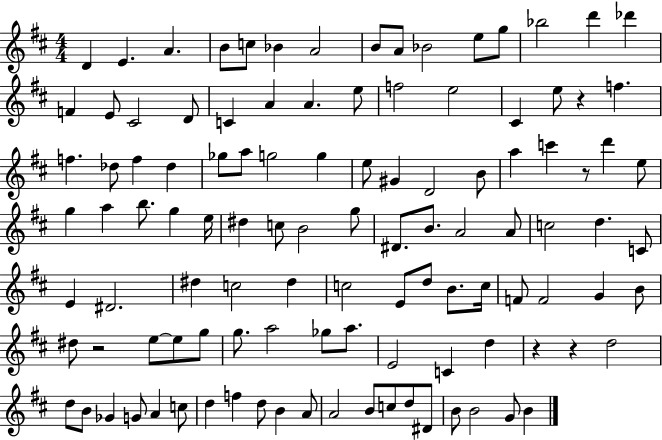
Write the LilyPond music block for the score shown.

{
  \clef treble
  \numericTimeSignature
  \time 4/4
  \key d \major
  d'4 e'4. a'4. | b'8 c''8 bes'4 a'2 | b'8 a'8 bes'2 e''8 g''8 | bes''2 d'''4 des'''4 | \break f'4 e'8 cis'2 d'8 | c'4 a'4 a'4. e''8 | f''2 e''2 | cis'4 e''8 r4 f''4. | \break f''4. des''8 f''4 des''4 | ges''8 a''8 g''2 g''4 | e''8 gis'4 d'2 b'8 | a''4 c'''4 r8 d'''4 e''8 | \break g''4 a''4 b''8. g''4 e''16 | dis''4 c''8 b'2 g''8 | dis'8. b'8. a'2 a'8 | c''2 d''4. c'8 | \break e'4 dis'2. | dis''4 c''2 dis''4 | c''2 e'8 d''8 b'8. c''16 | f'8 f'2 g'4 b'8 | \break dis''8 r2 e''8~ e''8 g''8 | g''8. a''2 ges''8 a''8. | e'2 c'4 d''4 | r4 r4 d''2 | \break d''8 b'8 ges'4 g'8 a'4 c''8 | d''4 f''4 d''8 b'4 a'8 | a'2 b'8 c''8 d''8 dis'8 | b'8 b'2 g'8 b'4 | \break \bar "|."
}